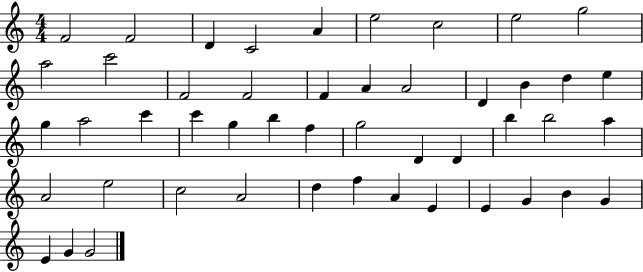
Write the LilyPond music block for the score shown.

{
  \clef treble
  \numericTimeSignature
  \time 4/4
  \key c \major
  f'2 f'2 | d'4 c'2 a'4 | e''2 c''2 | e''2 g''2 | \break a''2 c'''2 | f'2 f'2 | f'4 a'4 a'2 | d'4 b'4 d''4 e''4 | \break g''4 a''2 c'''4 | c'''4 g''4 b''4 f''4 | g''2 d'4 d'4 | b''4 b''2 a''4 | \break a'2 e''2 | c''2 a'2 | d''4 f''4 a'4 e'4 | e'4 g'4 b'4 g'4 | \break e'4 g'4 g'2 | \bar "|."
}